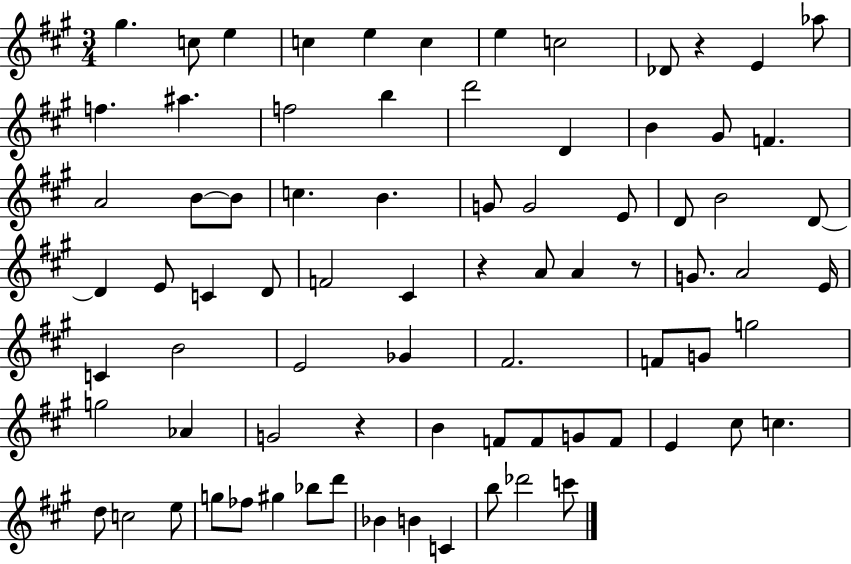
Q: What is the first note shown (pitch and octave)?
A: G#5